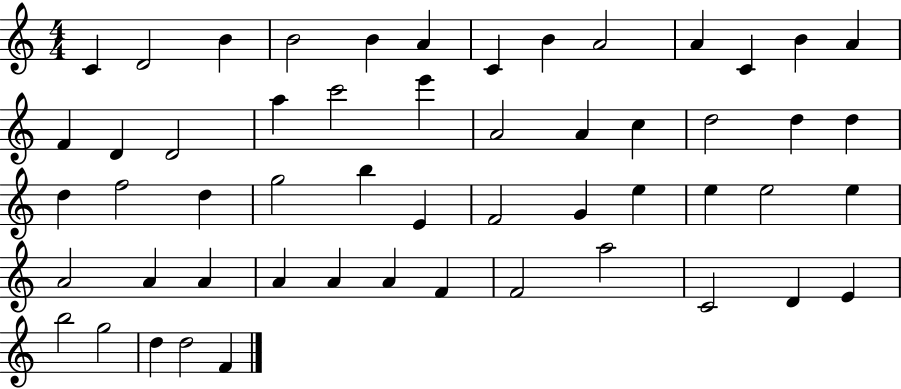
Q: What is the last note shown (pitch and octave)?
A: F4